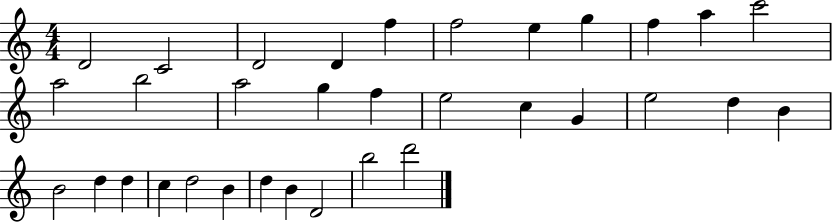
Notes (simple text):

D4/h C4/h D4/h D4/q F5/q F5/h E5/q G5/q F5/q A5/q C6/h A5/h B5/h A5/h G5/q F5/q E5/h C5/q G4/q E5/h D5/q B4/q B4/h D5/q D5/q C5/q D5/h B4/q D5/q B4/q D4/h B5/h D6/h